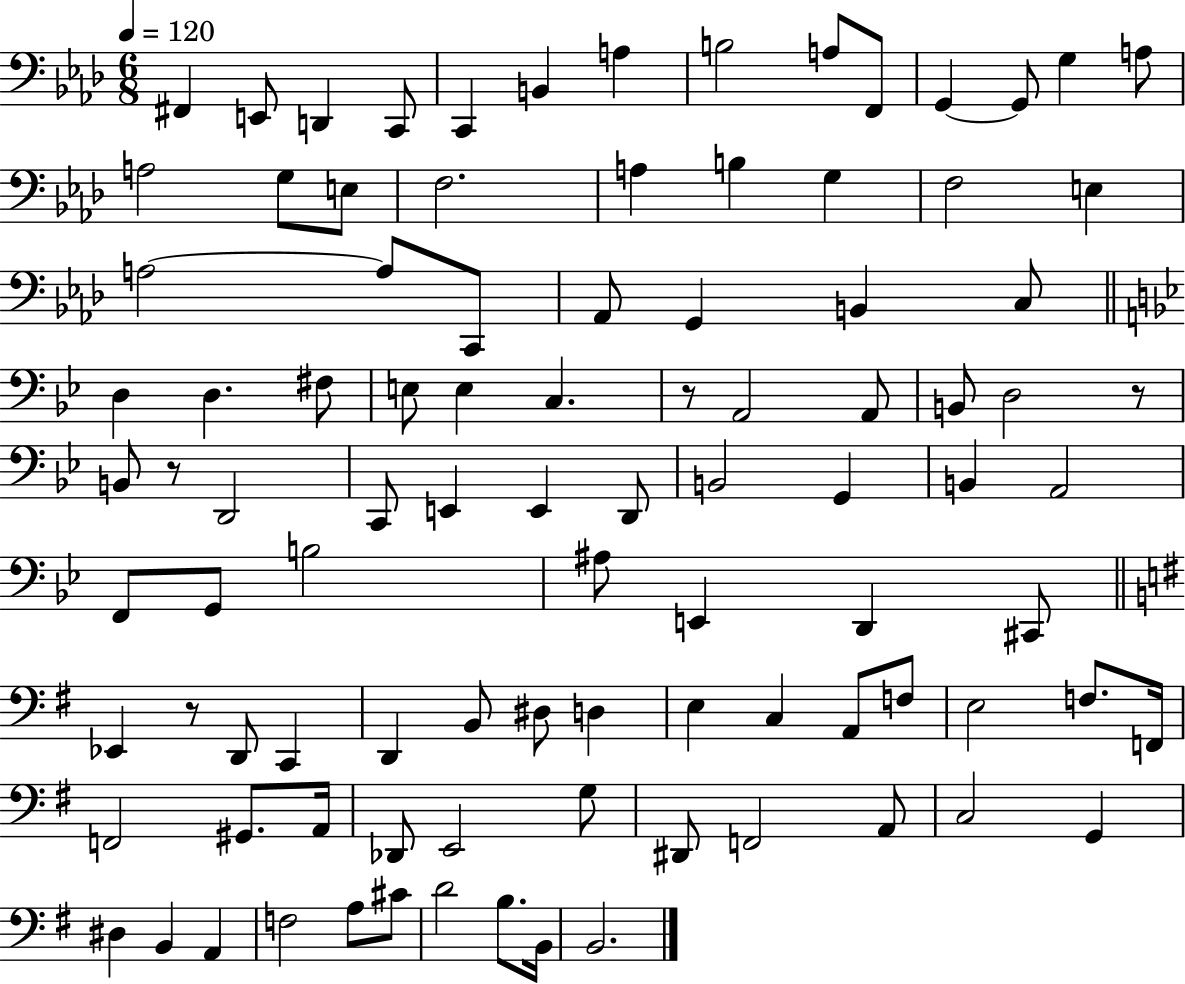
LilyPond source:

{
  \clef bass
  \numericTimeSignature
  \time 6/8
  \key aes \major
  \tempo 4 = 120
  fis,4 e,8 d,4 c,8 | c,4 b,4 a4 | b2 a8 f,8 | g,4~ g,8 g4 a8 | \break a2 g8 e8 | f2. | a4 b4 g4 | f2 e4 | \break a2~ a8 c,8 | aes,8 g,4 b,4 c8 | \bar "||" \break \key g \minor d4 d4. fis8 | e8 e4 c4. | r8 a,2 a,8 | b,8 d2 r8 | \break b,8 r8 d,2 | c,8 e,4 e,4 d,8 | b,2 g,4 | b,4 a,2 | \break f,8 g,8 b2 | ais8 e,4 d,4 cis,8 | \bar "||" \break \key g \major ees,4 r8 d,8 c,4 | d,4 b,8 dis8 d4 | e4 c4 a,8 f8 | e2 f8. f,16 | \break f,2 gis,8. a,16 | des,8 e,2 g8 | dis,8 f,2 a,8 | c2 g,4 | \break dis4 b,4 a,4 | f2 a8 cis'8 | d'2 b8. b,16 | b,2. | \break \bar "|."
}